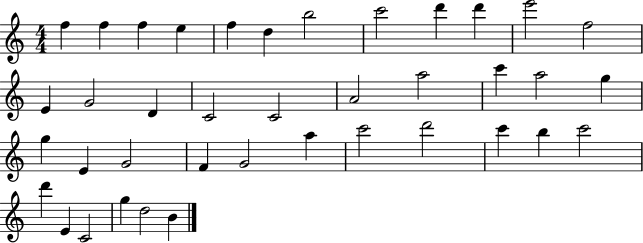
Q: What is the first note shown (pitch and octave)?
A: F5